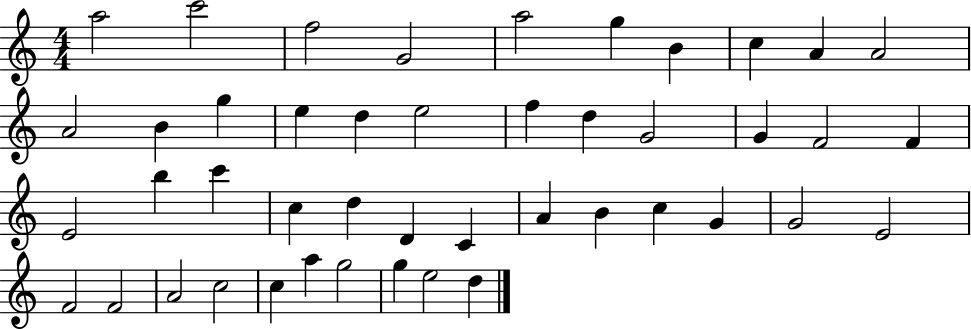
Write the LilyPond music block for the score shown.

{
  \clef treble
  \numericTimeSignature
  \time 4/4
  \key c \major
  a''2 c'''2 | f''2 g'2 | a''2 g''4 b'4 | c''4 a'4 a'2 | \break a'2 b'4 g''4 | e''4 d''4 e''2 | f''4 d''4 g'2 | g'4 f'2 f'4 | \break e'2 b''4 c'''4 | c''4 d''4 d'4 c'4 | a'4 b'4 c''4 g'4 | g'2 e'2 | \break f'2 f'2 | a'2 c''2 | c''4 a''4 g''2 | g''4 e''2 d''4 | \break \bar "|."
}